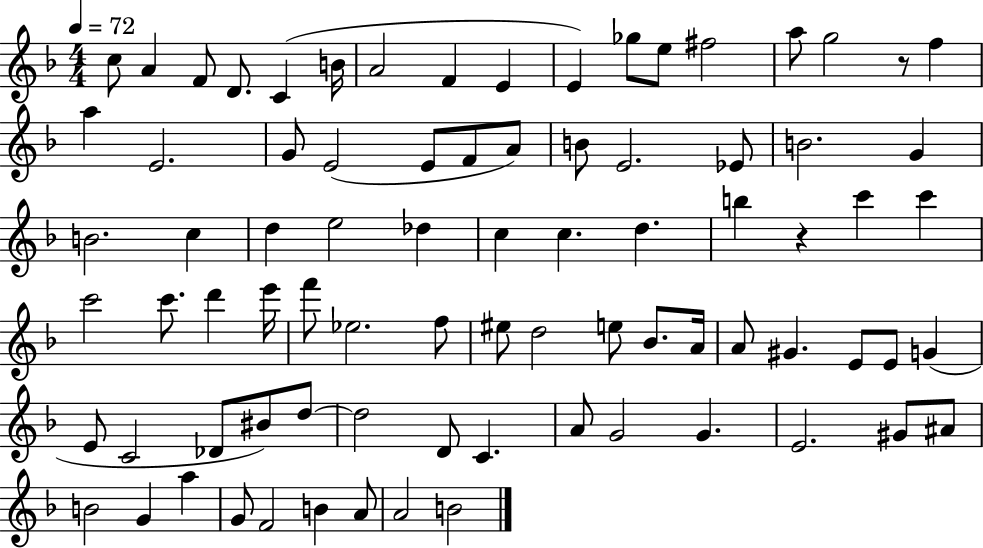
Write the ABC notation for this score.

X:1
T:
M:4/4
L:1/8
Q:1/4=72
K:F
c A2 F D3/2 (C2 =B/2 | A4 F2 E2 | E2) _g e ^f4 | a g4 z f2 |
a2 E6 | G (E4 E F A) | =B E6 _E | =B6 G2 |
=B6 c2 | d2 e4 _d2 | c2 c3 d3 | =b2 z2 c'2 c'2 |
c'4 c'3/2 d'2 e'/2 | f' _e6 f | ^e d4 =e B3/2 A/2 | A ^G3 E E (=G2 |
E C4 _D ^B) =d- | d4 D C3 | A G4 G3 | E6 ^G ^A |
=B4 G2 a2 | G F4 =B2 A | A4 =B4 |]